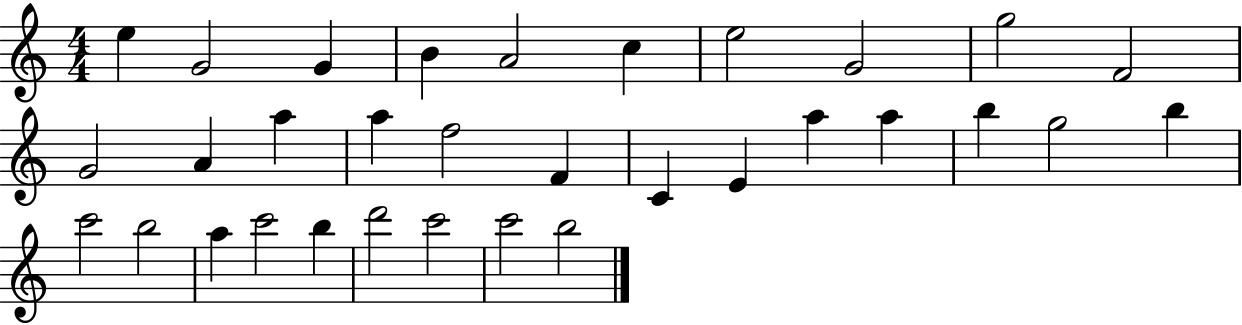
{
  \clef treble
  \numericTimeSignature
  \time 4/4
  \key c \major
  e''4 g'2 g'4 | b'4 a'2 c''4 | e''2 g'2 | g''2 f'2 | \break g'2 a'4 a''4 | a''4 f''2 f'4 | c'4 e'4 a''4 a''4 | b''4 g''2 b''4 | \break c'''2 b''2 | a''4 c'''2 b''4 | d'''2 c'''2 | c'''2 b''2 | \break \bar "|."
}